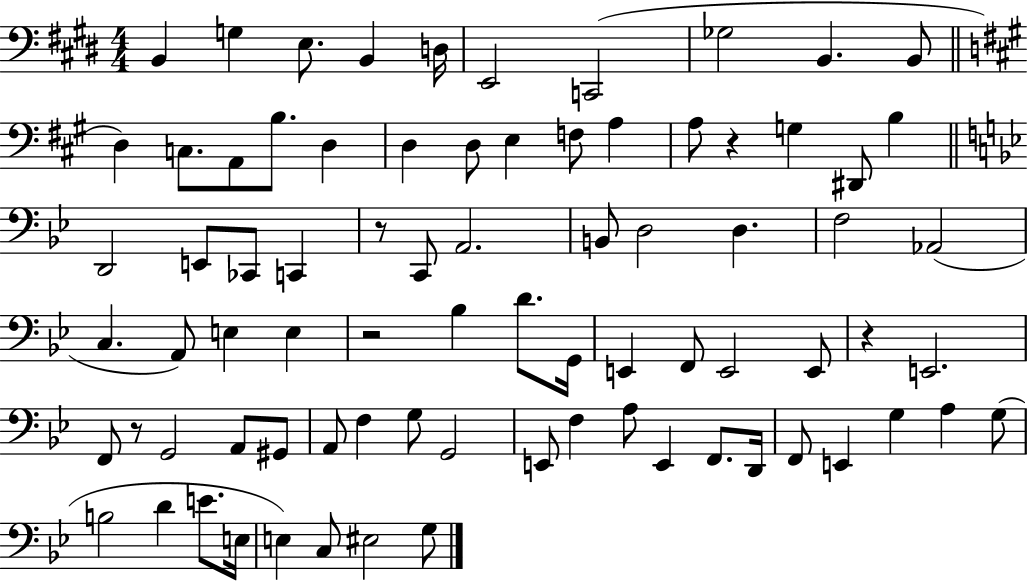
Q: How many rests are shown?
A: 5